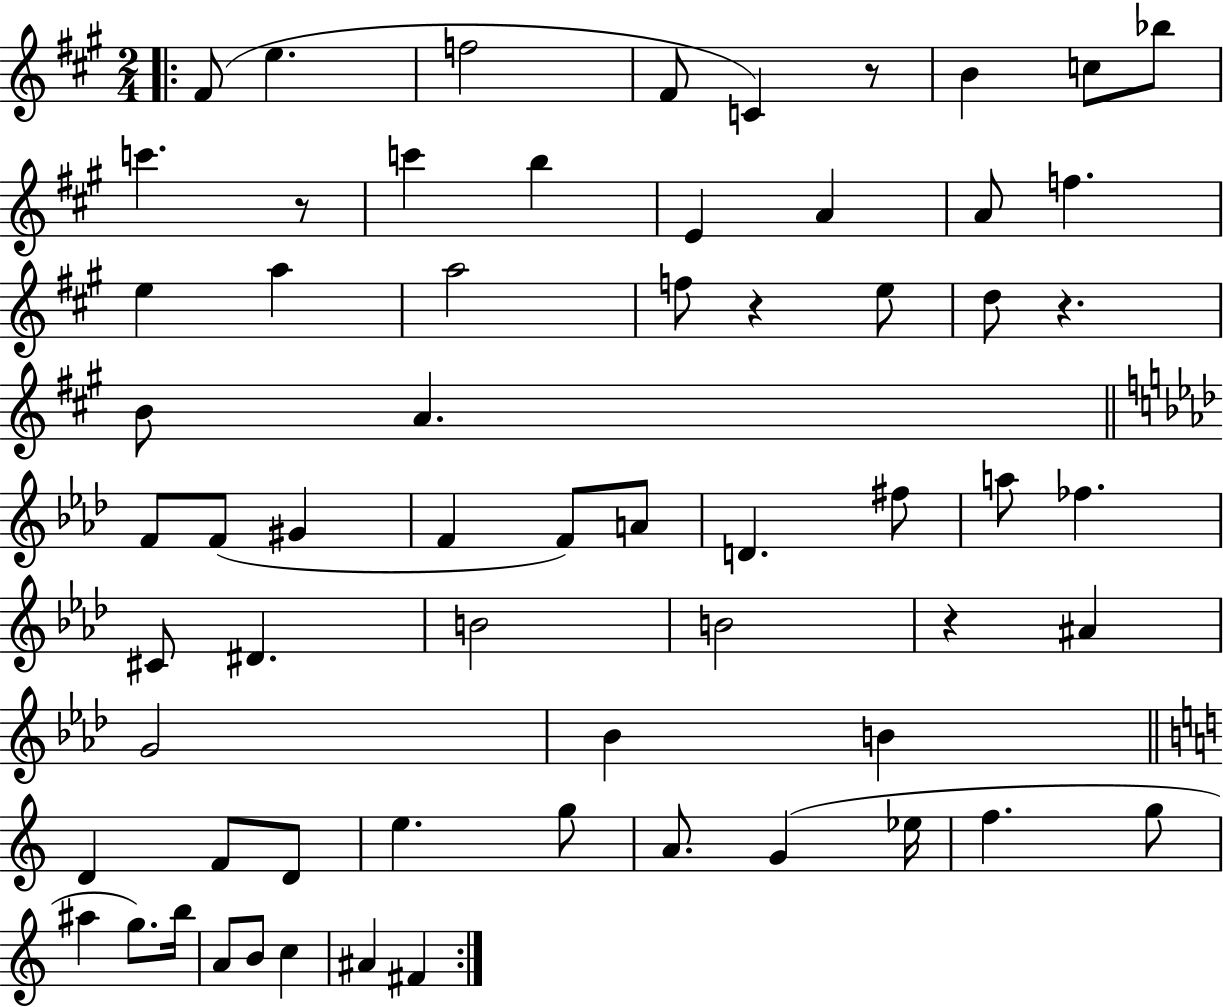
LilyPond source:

{
  \clef treble
  \numericTimeSignature
  \time 2/4
  \key a \major
  \repeat volta 2 { \bar ".|:" fis'8( e''4. | f''2 | fis'8 c'4) r8 | b'4 c''8 bes''8 | \break c'''4. r8 | c'''4 b''4 | e'4 a'4 | a'8 f''4. | \break e''4 a''4 | a''2 | f''8 r4 e''8 | d''8 r4. | \break b'8 a'4. | \bar "||" \break \key f \minor f'8 f'8( gis'4 | f'4 f'8) a'8 | d'4. fis''8 | a''8 fes''4. | \break cis'8 dis'4. | b'2 | b'2 | r4 ais'4 | \break g'2 | bes'4 b'4 | \bar "||" \break \key c \major d'4 f'8 d'8 | e''4. g''8 | a'8. g'4( ees''16 | f''4. g''8 | \break ais''4 g''8.) b''16 | a'8 b'8 c''4 | ais'4 fis'4 | }
}